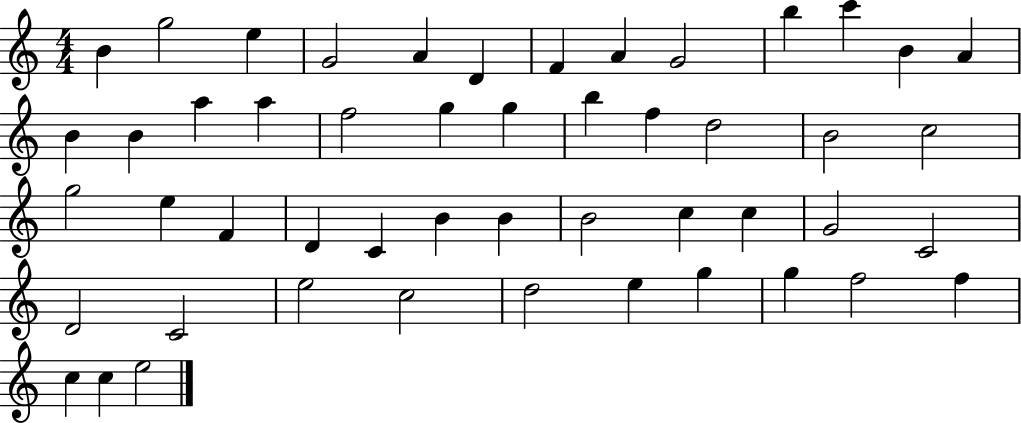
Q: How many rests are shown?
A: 0